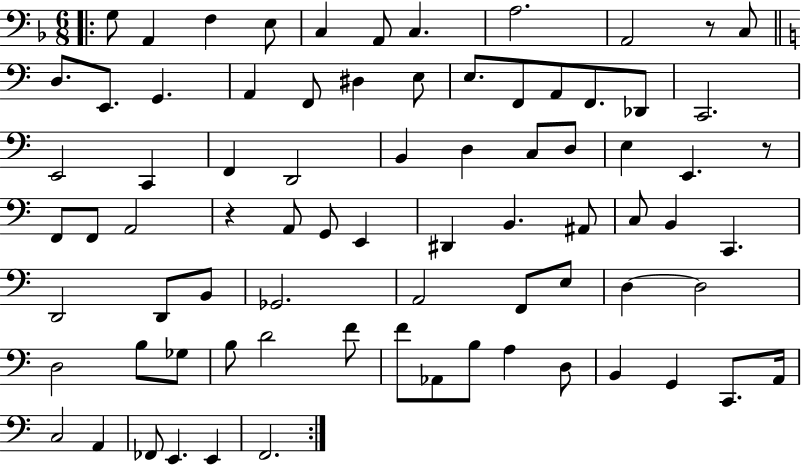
G3/e A2/q F3/q E3/e C3/q A2/e C3/q. A3/h. A2/h R/e C3/e D3/e. E2/e. G2/q. A2/q F2/e D#3/q E3/e E3/e. F2/e A2/e F2/e. Db2/e C2/h. E2/h C2/q F2/q D2/h B2/q D3/q C3/e D3/e E3/q E2/q. R/e F2/e F2/e A2/h R/q A2/e G2/e E2/q D#2/q B2/q. A#2/e C3/e B2/q C2/q. D2/h D2/e B2/e Gb2/h. A2/h F2/e E3/e D3/q D3/h D3/h B3/e Gb3/e B3/e D4/h F4/e F4/e Ab2/e B3/e A3/q D3/e B2/q G2/q C2/e. A2/s C3/h A2/q Fb2/e E2/q. E2/q F2/h.